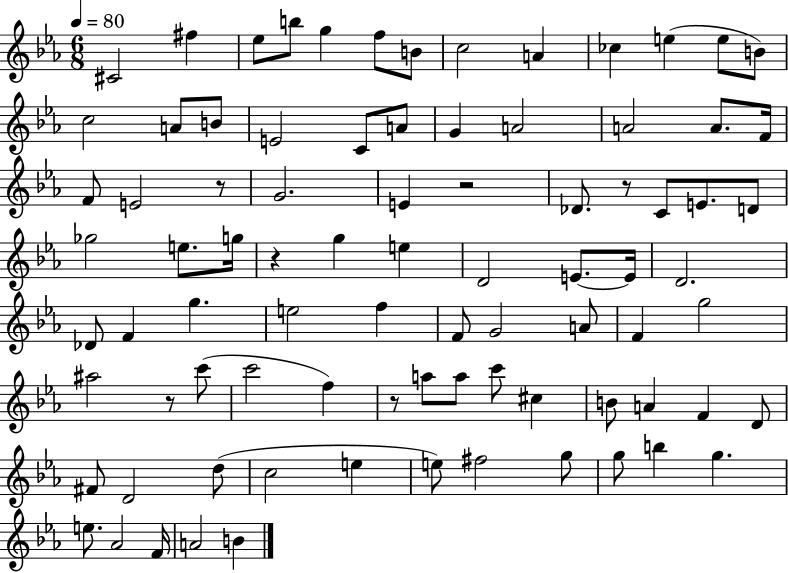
C#4/h F#5/q Eb5/e B5/e G5/q F5/e B4/e C5/h A4/q Cb5/q E5/q E5/e B4/e C5/h A4/e B4/e E4/h C4/e A4/e G4/q A4/h A4/h A4/e. F4/s F4/e E4/h R/e G4/h. E4/q R/h Db4/e. R/e C4/e E4/e. D4/e Gb5/h E5/e. G5/s R/q G5/q E5/q D4/h E4/e. E4/s D4/h. Db4/e F4/q G5/q. E5/h F5/q F4/e G4/h A4/e F4/q G5/h A#5/h R/e C6/e C6/h F5/q R/e A5/e A5/e C6/e C#5/q B4/e A4/q F4/q D4/e F#4/e D4/h D5/e C5/h E5/q E5/e F#5/h G5/e G5/e B5/q G5/q. E5/e. Ab4/h F4/s A4/h B4/q